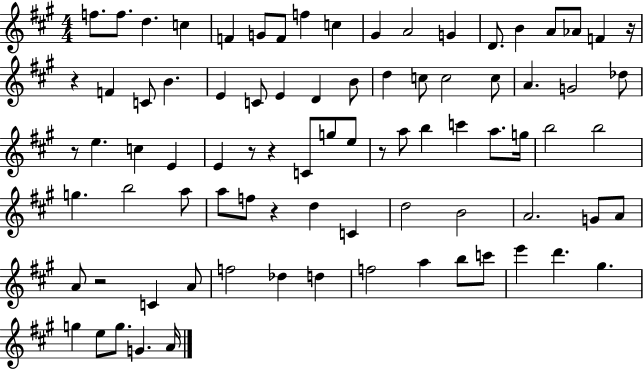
{
  \clef treble
  \numericTimeSignature
  \time 4/4
  \key a \major
  f''8. f''8. d''4. c''4 | f'4 g'8 f'8 f''4 c''4 | gis'4 a'2 g'4 | d'8. b'4 a'8 aes'8 f'4 r16 | \break r4 f'4 c'8 b'4. | e'4 c'8 e'4 d'4 b'8 | d''4 c''8 c''2 c''8 | a'4. g'2 des''8 | \break r8 e''4. c''4 e'4 | e'4 r8 r4 c'8 g''8 e''8 | r8 a''8 b''4 c'''4 a''8. g''16 | b''2 b''2 | \break g''4. b''2 a''8 | a''8 f''8 r4 d''4 c'4 | d''2 b'2 | a'2. g'8 a'8 | \break a'8 r2 c'4 a'8 | f''2 des''4 d''4 | f''2 a''4 b''8 c'''8 | e'''4 d'''4. gis''4. | \break g''4 e''8 g''8. g'4. a'16 | \bar "|."
}